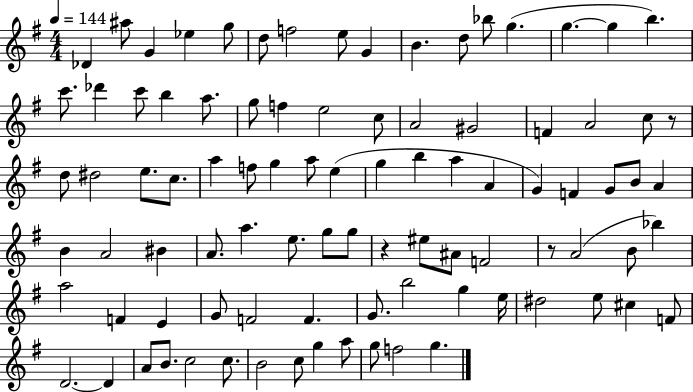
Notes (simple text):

Db4/q A#5/e G4/q Eb5/q G5/e D5/e F5/h E5/e G4/q B4/q. D5/e Bb5/e G5/q. G5/q. G5/q B5/q. C6/e. Db6/q C6/e B5/q A5/e. G5/e F5/q E5/h C5/e A4/h G#4/h F4/q A4/h C5/e R/e D5/e D#5/h E5/e. C5/e. A5/q F5/e G5/q A5/e E5/q G5/q B5/q A5/q A4/q G4/q F4/q G4/e B4/e A4/q B4/q A4/h B#4/q A4/e. A5/q. E5/e. G5/e G5/e R/q E#5/e A#4/e F4/h R/e A4/h B4/e Bb5/q A5/h F4/q E4/q G4/e F4/h F4/q. G4/e. B5/h G5/q E5/s D#5/h E5/e C#5/q F4/e D4/h. D4/q A4/e B4/e. C5/h C5/e. B4/h C5/e G5/q A5/e G5/e F5/h G5/q.